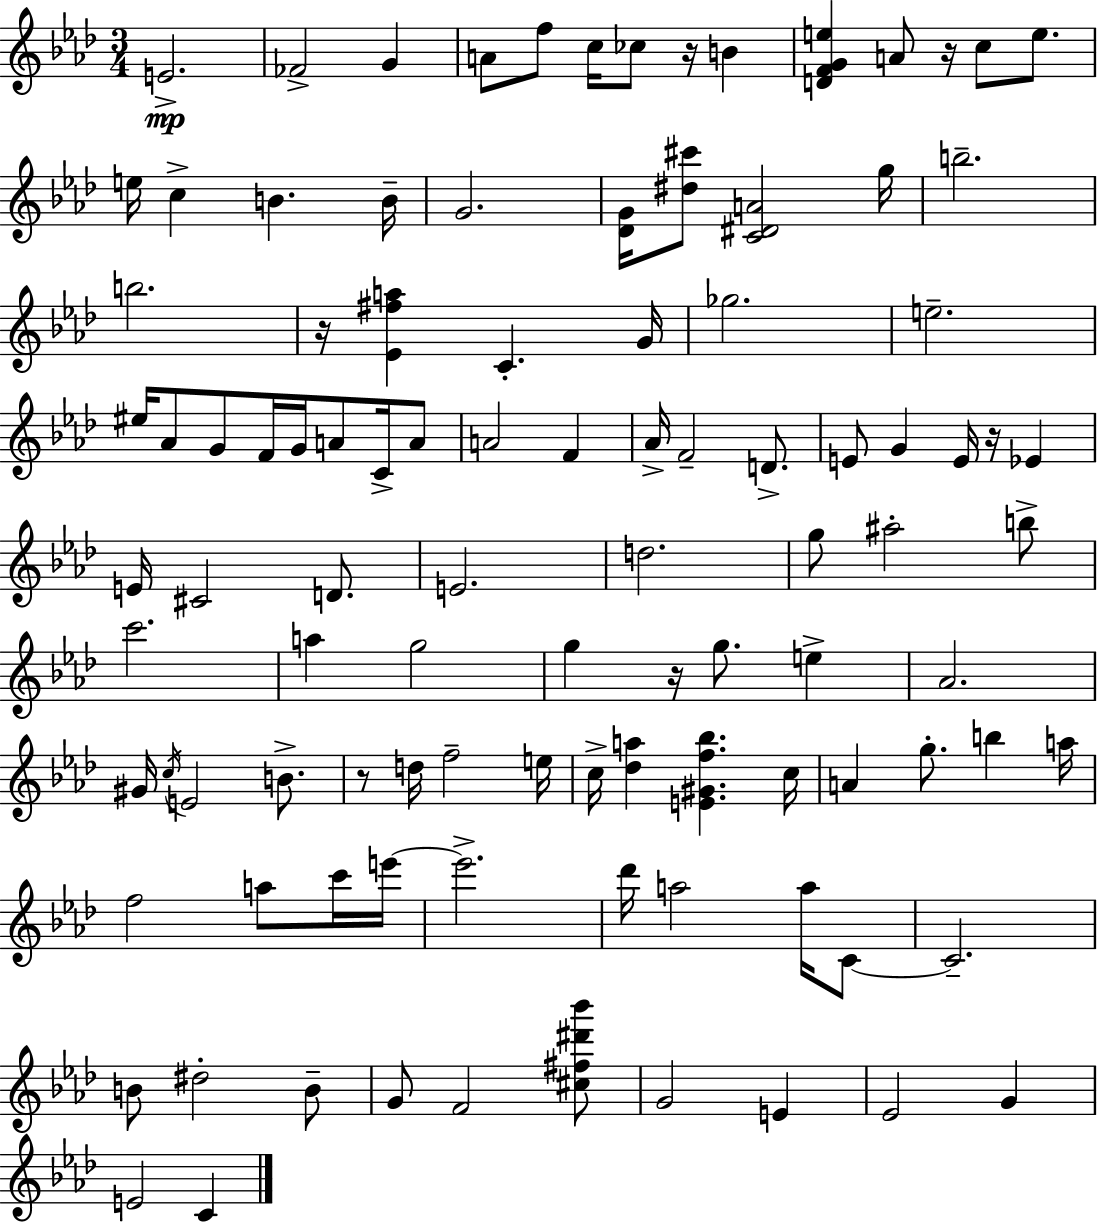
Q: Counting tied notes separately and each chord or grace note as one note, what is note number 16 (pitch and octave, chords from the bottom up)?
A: B4